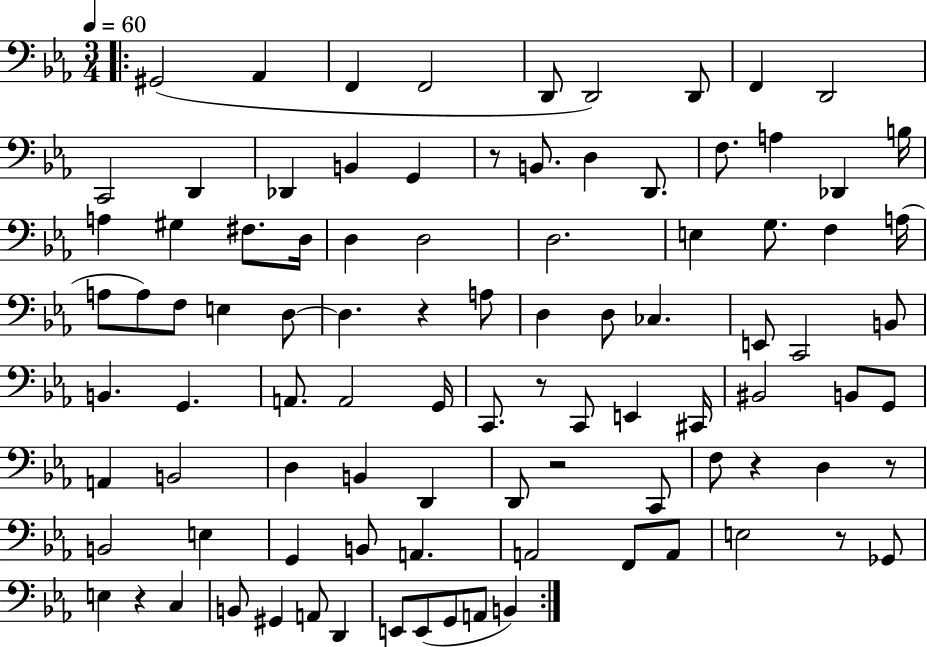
X:1
T:
M:3/4
L:1/8
Q:1/4=60
K:Eb clef=bass
|: (^G,,4 A,,2 | F,,2 F,,4 | D,, D,,4) D,, | F,,2 D,,4 |
C,,4 D,,2 | _D,,2 =B,,2 G,,2 | z =B,,3/2 D,2 D,,3/2 | F,3/2 =A,2 _D,,2 =B,/2 |
=A,2 ^G,2 ^F,3/2 D,/2 | D,2 D,4 | D,6 | =E,2 G,3/2 F,2 (=A,/2 |
=A, =A,) F, =E,2 D,- | D,3 z2 =A, | D,2 D, _C,3 | =E,, C,,4 =B,, |
=B,,3 G,,3 | =A,,3/2 =A,,4 G,,/2 | C,,3/2 z C,, =E,,2 ^C,,/2 | ^B,,4 =B,, G,, |
=A,,2 =B,,4 | D,2 =B,,2 D,,2 | D,, z4 C,, | F, z2 D,2 z |
=B,,4 =E,2 | G,,2 =B,, =A,,3 | =A,,4 F,, =A,, | =E,4 z _G,, |
=E,2 z2 C,2 | =B,, ^G,,2 =A,, D,,2 | =E,, (=E,, G,, =A,, =B,,2) :|